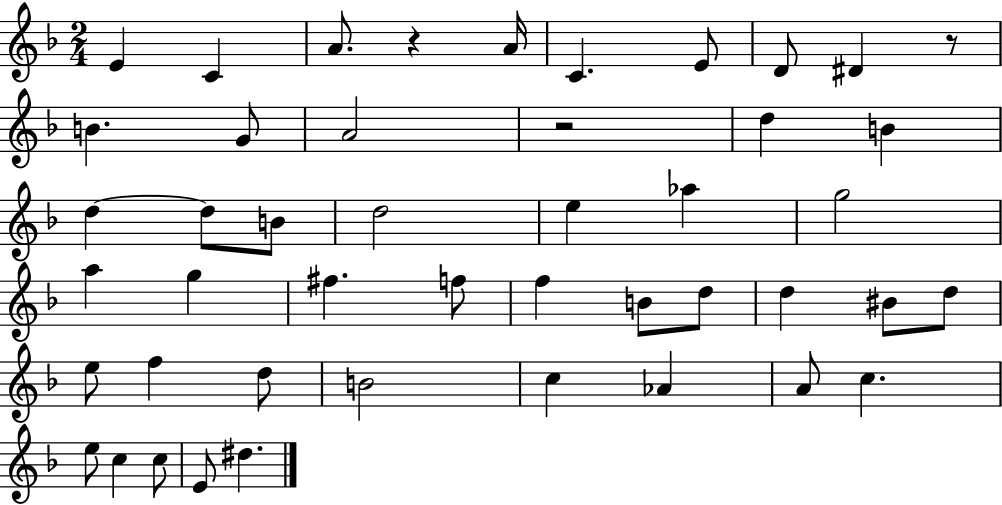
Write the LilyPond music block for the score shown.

{
  \clef treble
  \numericTimeSignature
  \time 2/4
  \key f \major
  e'4 c'4 | a'8. r4 a'16 | c'4. e'8 | d'8 dis'4 r8 | \break b'4. g'8 | a'2 | r2 | d''4 b'4 | \break d''4~ d''8 b'8 | d''2 | e''4 aes''4 | g''2 | \break a''4 g''4 | fis''4. f''8 | f''4 b'8 d''8 | d''4 bis'8 d''8 | \break e''8 f''4 d''8 | b'2 | c''4 aes'4 | a'8 c''4. | \break e''8 c''4 c''8 | e'8 dis''4. | \bar "|."
}